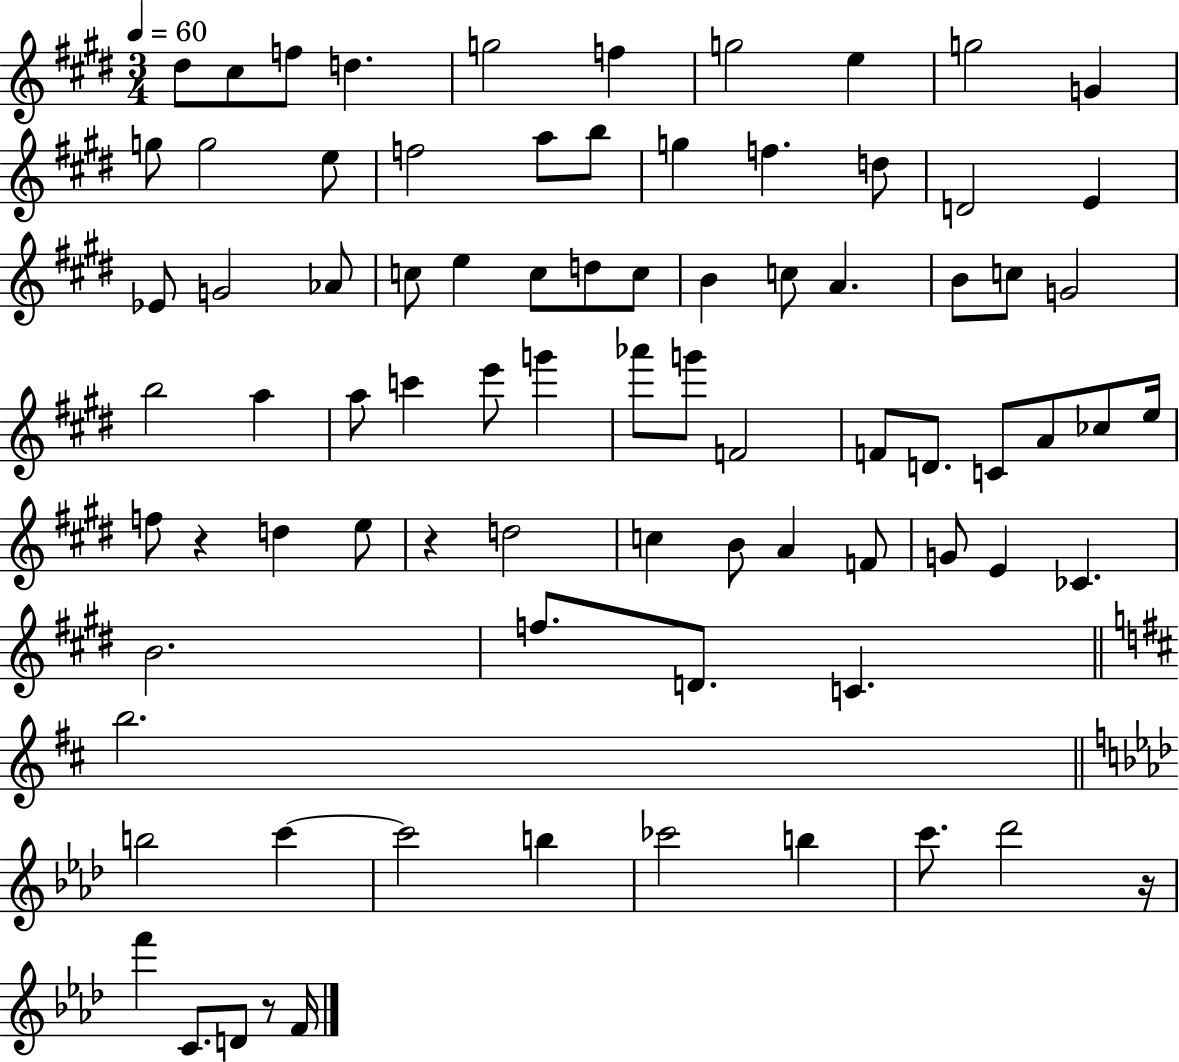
D#5/e C#5/e F5/e D5/q. G5/h F5/q G5/h E5/q G5/h G4/q G5/e G5/h E5/e F5/h A5/e B5/e G5/q F5/q. D5/e D4/h E4/q Eb4/e G4/h Ab4/e C5/e E5/q C5/e D5/e C5/e B4/q C5/e A4/q. B4/e C5/e G4/h B5/h A5/q A5/e C6/q E6/e G6/q Ab6/e G6/e F4/h F4/e D4/e. C4/e A4/e Cb5/e E5/s F5/e R/q D5/q E5/e R/q D5/h C5/q B4/e A4/q F4/e G4/e E4/q Cb4/q. B4/h. F5/e. D4/e. C4/q. B5/h. B5/h C6/q C6/h B5/q Cb6/h B5/q C6/e. Db6/h R/s F6/q C4/e. D4/e R/e F4/s